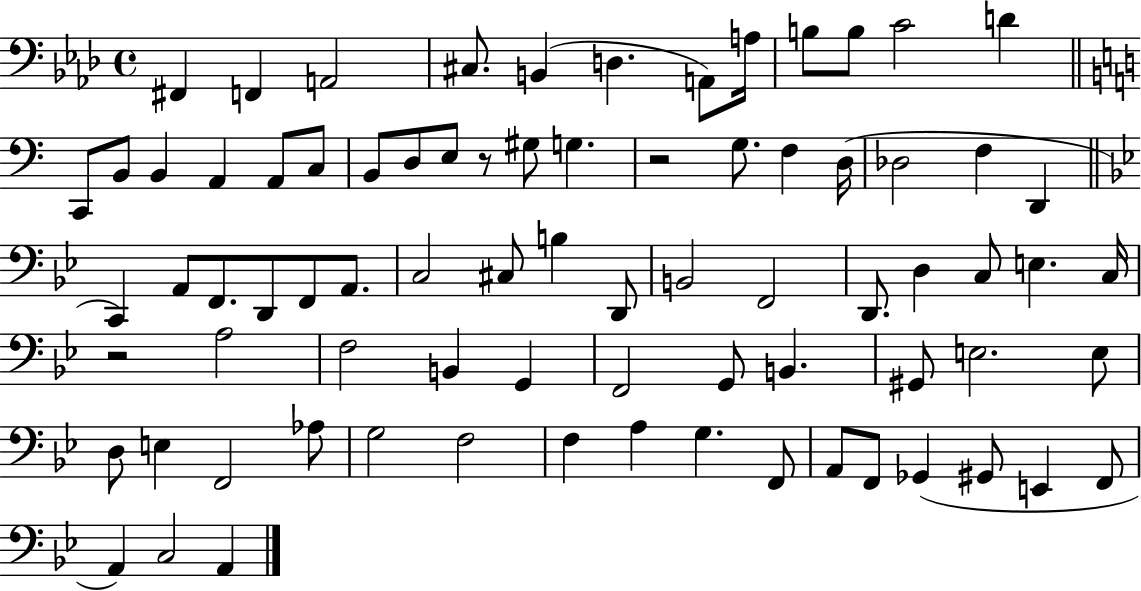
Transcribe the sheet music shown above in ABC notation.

X:1
T:
M:C
L:1/8
K:Ab clef=bass
^F,,2 =F,,2 =A,,4 | ^C,3/2 (=B,,2 =D,3 =A,,) =A,/2 | =B, =B, C4 =D2 ||
K:Am clef=bass
C,, B,, B,,2 A,,2 A,, C, | B,, D, E, z ^G, =G,3 | z4 G,3/2 F,2 (D,/2 | _D,4 F,2 =D,,2 ||
K:Bb clef=bass
C,,2) A,, F,,3/2 D,, F,, A,,3/2 | C,4 ^C, =B,2 D,, | =B,,4 F,,4 | D,,3/2 D,2 C, =E,3 C,/2 |
z4 A,4 | F,4 =B,,2 G,,2 | F,,4 G,, =B,,3 | ^G,, =E,6 =E, |
D, =E,2 F,,4 _A, | G,4 F,4 | F,2 A,2 G,3 F,, | A,, F,, (_G,,2 ^G,, =E,,2 F,, |
A,,2) C,4 A,,2 |]